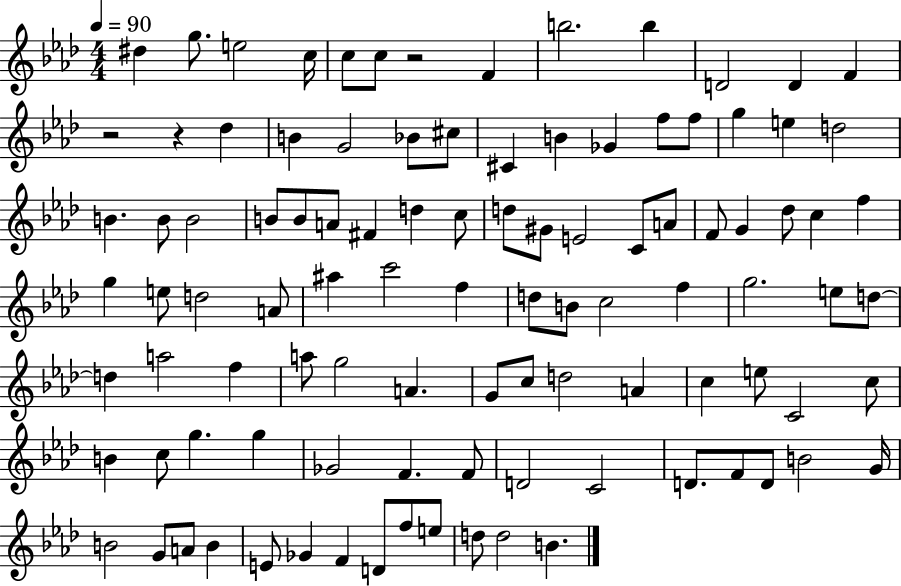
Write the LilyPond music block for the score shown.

{
  \clef treble
  \numericTimeSignature
  \time 4/4
  \key aes \major
  \tempo 4 = 90
  dis''4 g''8. e''2 c''16 | c''8 c''8 r2 f'4 | b''2. b''4 | d'2 d'4 f'4 | \break r2 r4 des''4 | b'4 g'2 bes'8 cis''8 | cis'4 b'4 ges'4 f''8 f''8 | g''4 e''4 d''2 | \break b'4. b'8 b'2 | b'8 b'8 a'8 fis'4 d''4 c''8 | d''8 gis'8 e'2 c'8 a'8 | f'8 g'4 des''8 c''4 f''4 | \break g''4 e''8 d''2 a'8 | ais''4 c'''2 f''4 | d''8 b'8 c''2 f''4 | g''2. e''8 d''8~ | \break d''4 a''2 f''4 | a''8 g''2 a'4. | g'8 c''8 d''2 a'4 | c''4 e''8 c'2 c''8 | \break b'4 c''8 g''4. g''4 | ges'2 f'4. f'8 | d'2 c'2 | d'8. f'8 d'8 b'2 g'16 | \break b'2 g'8 a'8 b'4 | e'8 ges'4 f'4 d'8 f''8 e''8 | d''8 d''2 b'4. | \bar "|."
}